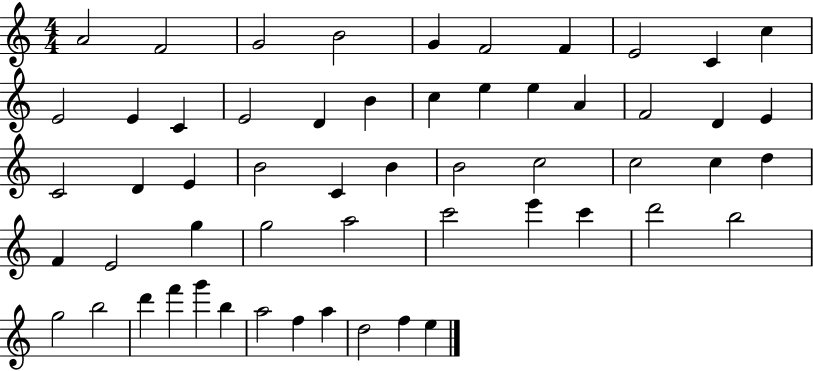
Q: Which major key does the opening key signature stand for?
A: C major